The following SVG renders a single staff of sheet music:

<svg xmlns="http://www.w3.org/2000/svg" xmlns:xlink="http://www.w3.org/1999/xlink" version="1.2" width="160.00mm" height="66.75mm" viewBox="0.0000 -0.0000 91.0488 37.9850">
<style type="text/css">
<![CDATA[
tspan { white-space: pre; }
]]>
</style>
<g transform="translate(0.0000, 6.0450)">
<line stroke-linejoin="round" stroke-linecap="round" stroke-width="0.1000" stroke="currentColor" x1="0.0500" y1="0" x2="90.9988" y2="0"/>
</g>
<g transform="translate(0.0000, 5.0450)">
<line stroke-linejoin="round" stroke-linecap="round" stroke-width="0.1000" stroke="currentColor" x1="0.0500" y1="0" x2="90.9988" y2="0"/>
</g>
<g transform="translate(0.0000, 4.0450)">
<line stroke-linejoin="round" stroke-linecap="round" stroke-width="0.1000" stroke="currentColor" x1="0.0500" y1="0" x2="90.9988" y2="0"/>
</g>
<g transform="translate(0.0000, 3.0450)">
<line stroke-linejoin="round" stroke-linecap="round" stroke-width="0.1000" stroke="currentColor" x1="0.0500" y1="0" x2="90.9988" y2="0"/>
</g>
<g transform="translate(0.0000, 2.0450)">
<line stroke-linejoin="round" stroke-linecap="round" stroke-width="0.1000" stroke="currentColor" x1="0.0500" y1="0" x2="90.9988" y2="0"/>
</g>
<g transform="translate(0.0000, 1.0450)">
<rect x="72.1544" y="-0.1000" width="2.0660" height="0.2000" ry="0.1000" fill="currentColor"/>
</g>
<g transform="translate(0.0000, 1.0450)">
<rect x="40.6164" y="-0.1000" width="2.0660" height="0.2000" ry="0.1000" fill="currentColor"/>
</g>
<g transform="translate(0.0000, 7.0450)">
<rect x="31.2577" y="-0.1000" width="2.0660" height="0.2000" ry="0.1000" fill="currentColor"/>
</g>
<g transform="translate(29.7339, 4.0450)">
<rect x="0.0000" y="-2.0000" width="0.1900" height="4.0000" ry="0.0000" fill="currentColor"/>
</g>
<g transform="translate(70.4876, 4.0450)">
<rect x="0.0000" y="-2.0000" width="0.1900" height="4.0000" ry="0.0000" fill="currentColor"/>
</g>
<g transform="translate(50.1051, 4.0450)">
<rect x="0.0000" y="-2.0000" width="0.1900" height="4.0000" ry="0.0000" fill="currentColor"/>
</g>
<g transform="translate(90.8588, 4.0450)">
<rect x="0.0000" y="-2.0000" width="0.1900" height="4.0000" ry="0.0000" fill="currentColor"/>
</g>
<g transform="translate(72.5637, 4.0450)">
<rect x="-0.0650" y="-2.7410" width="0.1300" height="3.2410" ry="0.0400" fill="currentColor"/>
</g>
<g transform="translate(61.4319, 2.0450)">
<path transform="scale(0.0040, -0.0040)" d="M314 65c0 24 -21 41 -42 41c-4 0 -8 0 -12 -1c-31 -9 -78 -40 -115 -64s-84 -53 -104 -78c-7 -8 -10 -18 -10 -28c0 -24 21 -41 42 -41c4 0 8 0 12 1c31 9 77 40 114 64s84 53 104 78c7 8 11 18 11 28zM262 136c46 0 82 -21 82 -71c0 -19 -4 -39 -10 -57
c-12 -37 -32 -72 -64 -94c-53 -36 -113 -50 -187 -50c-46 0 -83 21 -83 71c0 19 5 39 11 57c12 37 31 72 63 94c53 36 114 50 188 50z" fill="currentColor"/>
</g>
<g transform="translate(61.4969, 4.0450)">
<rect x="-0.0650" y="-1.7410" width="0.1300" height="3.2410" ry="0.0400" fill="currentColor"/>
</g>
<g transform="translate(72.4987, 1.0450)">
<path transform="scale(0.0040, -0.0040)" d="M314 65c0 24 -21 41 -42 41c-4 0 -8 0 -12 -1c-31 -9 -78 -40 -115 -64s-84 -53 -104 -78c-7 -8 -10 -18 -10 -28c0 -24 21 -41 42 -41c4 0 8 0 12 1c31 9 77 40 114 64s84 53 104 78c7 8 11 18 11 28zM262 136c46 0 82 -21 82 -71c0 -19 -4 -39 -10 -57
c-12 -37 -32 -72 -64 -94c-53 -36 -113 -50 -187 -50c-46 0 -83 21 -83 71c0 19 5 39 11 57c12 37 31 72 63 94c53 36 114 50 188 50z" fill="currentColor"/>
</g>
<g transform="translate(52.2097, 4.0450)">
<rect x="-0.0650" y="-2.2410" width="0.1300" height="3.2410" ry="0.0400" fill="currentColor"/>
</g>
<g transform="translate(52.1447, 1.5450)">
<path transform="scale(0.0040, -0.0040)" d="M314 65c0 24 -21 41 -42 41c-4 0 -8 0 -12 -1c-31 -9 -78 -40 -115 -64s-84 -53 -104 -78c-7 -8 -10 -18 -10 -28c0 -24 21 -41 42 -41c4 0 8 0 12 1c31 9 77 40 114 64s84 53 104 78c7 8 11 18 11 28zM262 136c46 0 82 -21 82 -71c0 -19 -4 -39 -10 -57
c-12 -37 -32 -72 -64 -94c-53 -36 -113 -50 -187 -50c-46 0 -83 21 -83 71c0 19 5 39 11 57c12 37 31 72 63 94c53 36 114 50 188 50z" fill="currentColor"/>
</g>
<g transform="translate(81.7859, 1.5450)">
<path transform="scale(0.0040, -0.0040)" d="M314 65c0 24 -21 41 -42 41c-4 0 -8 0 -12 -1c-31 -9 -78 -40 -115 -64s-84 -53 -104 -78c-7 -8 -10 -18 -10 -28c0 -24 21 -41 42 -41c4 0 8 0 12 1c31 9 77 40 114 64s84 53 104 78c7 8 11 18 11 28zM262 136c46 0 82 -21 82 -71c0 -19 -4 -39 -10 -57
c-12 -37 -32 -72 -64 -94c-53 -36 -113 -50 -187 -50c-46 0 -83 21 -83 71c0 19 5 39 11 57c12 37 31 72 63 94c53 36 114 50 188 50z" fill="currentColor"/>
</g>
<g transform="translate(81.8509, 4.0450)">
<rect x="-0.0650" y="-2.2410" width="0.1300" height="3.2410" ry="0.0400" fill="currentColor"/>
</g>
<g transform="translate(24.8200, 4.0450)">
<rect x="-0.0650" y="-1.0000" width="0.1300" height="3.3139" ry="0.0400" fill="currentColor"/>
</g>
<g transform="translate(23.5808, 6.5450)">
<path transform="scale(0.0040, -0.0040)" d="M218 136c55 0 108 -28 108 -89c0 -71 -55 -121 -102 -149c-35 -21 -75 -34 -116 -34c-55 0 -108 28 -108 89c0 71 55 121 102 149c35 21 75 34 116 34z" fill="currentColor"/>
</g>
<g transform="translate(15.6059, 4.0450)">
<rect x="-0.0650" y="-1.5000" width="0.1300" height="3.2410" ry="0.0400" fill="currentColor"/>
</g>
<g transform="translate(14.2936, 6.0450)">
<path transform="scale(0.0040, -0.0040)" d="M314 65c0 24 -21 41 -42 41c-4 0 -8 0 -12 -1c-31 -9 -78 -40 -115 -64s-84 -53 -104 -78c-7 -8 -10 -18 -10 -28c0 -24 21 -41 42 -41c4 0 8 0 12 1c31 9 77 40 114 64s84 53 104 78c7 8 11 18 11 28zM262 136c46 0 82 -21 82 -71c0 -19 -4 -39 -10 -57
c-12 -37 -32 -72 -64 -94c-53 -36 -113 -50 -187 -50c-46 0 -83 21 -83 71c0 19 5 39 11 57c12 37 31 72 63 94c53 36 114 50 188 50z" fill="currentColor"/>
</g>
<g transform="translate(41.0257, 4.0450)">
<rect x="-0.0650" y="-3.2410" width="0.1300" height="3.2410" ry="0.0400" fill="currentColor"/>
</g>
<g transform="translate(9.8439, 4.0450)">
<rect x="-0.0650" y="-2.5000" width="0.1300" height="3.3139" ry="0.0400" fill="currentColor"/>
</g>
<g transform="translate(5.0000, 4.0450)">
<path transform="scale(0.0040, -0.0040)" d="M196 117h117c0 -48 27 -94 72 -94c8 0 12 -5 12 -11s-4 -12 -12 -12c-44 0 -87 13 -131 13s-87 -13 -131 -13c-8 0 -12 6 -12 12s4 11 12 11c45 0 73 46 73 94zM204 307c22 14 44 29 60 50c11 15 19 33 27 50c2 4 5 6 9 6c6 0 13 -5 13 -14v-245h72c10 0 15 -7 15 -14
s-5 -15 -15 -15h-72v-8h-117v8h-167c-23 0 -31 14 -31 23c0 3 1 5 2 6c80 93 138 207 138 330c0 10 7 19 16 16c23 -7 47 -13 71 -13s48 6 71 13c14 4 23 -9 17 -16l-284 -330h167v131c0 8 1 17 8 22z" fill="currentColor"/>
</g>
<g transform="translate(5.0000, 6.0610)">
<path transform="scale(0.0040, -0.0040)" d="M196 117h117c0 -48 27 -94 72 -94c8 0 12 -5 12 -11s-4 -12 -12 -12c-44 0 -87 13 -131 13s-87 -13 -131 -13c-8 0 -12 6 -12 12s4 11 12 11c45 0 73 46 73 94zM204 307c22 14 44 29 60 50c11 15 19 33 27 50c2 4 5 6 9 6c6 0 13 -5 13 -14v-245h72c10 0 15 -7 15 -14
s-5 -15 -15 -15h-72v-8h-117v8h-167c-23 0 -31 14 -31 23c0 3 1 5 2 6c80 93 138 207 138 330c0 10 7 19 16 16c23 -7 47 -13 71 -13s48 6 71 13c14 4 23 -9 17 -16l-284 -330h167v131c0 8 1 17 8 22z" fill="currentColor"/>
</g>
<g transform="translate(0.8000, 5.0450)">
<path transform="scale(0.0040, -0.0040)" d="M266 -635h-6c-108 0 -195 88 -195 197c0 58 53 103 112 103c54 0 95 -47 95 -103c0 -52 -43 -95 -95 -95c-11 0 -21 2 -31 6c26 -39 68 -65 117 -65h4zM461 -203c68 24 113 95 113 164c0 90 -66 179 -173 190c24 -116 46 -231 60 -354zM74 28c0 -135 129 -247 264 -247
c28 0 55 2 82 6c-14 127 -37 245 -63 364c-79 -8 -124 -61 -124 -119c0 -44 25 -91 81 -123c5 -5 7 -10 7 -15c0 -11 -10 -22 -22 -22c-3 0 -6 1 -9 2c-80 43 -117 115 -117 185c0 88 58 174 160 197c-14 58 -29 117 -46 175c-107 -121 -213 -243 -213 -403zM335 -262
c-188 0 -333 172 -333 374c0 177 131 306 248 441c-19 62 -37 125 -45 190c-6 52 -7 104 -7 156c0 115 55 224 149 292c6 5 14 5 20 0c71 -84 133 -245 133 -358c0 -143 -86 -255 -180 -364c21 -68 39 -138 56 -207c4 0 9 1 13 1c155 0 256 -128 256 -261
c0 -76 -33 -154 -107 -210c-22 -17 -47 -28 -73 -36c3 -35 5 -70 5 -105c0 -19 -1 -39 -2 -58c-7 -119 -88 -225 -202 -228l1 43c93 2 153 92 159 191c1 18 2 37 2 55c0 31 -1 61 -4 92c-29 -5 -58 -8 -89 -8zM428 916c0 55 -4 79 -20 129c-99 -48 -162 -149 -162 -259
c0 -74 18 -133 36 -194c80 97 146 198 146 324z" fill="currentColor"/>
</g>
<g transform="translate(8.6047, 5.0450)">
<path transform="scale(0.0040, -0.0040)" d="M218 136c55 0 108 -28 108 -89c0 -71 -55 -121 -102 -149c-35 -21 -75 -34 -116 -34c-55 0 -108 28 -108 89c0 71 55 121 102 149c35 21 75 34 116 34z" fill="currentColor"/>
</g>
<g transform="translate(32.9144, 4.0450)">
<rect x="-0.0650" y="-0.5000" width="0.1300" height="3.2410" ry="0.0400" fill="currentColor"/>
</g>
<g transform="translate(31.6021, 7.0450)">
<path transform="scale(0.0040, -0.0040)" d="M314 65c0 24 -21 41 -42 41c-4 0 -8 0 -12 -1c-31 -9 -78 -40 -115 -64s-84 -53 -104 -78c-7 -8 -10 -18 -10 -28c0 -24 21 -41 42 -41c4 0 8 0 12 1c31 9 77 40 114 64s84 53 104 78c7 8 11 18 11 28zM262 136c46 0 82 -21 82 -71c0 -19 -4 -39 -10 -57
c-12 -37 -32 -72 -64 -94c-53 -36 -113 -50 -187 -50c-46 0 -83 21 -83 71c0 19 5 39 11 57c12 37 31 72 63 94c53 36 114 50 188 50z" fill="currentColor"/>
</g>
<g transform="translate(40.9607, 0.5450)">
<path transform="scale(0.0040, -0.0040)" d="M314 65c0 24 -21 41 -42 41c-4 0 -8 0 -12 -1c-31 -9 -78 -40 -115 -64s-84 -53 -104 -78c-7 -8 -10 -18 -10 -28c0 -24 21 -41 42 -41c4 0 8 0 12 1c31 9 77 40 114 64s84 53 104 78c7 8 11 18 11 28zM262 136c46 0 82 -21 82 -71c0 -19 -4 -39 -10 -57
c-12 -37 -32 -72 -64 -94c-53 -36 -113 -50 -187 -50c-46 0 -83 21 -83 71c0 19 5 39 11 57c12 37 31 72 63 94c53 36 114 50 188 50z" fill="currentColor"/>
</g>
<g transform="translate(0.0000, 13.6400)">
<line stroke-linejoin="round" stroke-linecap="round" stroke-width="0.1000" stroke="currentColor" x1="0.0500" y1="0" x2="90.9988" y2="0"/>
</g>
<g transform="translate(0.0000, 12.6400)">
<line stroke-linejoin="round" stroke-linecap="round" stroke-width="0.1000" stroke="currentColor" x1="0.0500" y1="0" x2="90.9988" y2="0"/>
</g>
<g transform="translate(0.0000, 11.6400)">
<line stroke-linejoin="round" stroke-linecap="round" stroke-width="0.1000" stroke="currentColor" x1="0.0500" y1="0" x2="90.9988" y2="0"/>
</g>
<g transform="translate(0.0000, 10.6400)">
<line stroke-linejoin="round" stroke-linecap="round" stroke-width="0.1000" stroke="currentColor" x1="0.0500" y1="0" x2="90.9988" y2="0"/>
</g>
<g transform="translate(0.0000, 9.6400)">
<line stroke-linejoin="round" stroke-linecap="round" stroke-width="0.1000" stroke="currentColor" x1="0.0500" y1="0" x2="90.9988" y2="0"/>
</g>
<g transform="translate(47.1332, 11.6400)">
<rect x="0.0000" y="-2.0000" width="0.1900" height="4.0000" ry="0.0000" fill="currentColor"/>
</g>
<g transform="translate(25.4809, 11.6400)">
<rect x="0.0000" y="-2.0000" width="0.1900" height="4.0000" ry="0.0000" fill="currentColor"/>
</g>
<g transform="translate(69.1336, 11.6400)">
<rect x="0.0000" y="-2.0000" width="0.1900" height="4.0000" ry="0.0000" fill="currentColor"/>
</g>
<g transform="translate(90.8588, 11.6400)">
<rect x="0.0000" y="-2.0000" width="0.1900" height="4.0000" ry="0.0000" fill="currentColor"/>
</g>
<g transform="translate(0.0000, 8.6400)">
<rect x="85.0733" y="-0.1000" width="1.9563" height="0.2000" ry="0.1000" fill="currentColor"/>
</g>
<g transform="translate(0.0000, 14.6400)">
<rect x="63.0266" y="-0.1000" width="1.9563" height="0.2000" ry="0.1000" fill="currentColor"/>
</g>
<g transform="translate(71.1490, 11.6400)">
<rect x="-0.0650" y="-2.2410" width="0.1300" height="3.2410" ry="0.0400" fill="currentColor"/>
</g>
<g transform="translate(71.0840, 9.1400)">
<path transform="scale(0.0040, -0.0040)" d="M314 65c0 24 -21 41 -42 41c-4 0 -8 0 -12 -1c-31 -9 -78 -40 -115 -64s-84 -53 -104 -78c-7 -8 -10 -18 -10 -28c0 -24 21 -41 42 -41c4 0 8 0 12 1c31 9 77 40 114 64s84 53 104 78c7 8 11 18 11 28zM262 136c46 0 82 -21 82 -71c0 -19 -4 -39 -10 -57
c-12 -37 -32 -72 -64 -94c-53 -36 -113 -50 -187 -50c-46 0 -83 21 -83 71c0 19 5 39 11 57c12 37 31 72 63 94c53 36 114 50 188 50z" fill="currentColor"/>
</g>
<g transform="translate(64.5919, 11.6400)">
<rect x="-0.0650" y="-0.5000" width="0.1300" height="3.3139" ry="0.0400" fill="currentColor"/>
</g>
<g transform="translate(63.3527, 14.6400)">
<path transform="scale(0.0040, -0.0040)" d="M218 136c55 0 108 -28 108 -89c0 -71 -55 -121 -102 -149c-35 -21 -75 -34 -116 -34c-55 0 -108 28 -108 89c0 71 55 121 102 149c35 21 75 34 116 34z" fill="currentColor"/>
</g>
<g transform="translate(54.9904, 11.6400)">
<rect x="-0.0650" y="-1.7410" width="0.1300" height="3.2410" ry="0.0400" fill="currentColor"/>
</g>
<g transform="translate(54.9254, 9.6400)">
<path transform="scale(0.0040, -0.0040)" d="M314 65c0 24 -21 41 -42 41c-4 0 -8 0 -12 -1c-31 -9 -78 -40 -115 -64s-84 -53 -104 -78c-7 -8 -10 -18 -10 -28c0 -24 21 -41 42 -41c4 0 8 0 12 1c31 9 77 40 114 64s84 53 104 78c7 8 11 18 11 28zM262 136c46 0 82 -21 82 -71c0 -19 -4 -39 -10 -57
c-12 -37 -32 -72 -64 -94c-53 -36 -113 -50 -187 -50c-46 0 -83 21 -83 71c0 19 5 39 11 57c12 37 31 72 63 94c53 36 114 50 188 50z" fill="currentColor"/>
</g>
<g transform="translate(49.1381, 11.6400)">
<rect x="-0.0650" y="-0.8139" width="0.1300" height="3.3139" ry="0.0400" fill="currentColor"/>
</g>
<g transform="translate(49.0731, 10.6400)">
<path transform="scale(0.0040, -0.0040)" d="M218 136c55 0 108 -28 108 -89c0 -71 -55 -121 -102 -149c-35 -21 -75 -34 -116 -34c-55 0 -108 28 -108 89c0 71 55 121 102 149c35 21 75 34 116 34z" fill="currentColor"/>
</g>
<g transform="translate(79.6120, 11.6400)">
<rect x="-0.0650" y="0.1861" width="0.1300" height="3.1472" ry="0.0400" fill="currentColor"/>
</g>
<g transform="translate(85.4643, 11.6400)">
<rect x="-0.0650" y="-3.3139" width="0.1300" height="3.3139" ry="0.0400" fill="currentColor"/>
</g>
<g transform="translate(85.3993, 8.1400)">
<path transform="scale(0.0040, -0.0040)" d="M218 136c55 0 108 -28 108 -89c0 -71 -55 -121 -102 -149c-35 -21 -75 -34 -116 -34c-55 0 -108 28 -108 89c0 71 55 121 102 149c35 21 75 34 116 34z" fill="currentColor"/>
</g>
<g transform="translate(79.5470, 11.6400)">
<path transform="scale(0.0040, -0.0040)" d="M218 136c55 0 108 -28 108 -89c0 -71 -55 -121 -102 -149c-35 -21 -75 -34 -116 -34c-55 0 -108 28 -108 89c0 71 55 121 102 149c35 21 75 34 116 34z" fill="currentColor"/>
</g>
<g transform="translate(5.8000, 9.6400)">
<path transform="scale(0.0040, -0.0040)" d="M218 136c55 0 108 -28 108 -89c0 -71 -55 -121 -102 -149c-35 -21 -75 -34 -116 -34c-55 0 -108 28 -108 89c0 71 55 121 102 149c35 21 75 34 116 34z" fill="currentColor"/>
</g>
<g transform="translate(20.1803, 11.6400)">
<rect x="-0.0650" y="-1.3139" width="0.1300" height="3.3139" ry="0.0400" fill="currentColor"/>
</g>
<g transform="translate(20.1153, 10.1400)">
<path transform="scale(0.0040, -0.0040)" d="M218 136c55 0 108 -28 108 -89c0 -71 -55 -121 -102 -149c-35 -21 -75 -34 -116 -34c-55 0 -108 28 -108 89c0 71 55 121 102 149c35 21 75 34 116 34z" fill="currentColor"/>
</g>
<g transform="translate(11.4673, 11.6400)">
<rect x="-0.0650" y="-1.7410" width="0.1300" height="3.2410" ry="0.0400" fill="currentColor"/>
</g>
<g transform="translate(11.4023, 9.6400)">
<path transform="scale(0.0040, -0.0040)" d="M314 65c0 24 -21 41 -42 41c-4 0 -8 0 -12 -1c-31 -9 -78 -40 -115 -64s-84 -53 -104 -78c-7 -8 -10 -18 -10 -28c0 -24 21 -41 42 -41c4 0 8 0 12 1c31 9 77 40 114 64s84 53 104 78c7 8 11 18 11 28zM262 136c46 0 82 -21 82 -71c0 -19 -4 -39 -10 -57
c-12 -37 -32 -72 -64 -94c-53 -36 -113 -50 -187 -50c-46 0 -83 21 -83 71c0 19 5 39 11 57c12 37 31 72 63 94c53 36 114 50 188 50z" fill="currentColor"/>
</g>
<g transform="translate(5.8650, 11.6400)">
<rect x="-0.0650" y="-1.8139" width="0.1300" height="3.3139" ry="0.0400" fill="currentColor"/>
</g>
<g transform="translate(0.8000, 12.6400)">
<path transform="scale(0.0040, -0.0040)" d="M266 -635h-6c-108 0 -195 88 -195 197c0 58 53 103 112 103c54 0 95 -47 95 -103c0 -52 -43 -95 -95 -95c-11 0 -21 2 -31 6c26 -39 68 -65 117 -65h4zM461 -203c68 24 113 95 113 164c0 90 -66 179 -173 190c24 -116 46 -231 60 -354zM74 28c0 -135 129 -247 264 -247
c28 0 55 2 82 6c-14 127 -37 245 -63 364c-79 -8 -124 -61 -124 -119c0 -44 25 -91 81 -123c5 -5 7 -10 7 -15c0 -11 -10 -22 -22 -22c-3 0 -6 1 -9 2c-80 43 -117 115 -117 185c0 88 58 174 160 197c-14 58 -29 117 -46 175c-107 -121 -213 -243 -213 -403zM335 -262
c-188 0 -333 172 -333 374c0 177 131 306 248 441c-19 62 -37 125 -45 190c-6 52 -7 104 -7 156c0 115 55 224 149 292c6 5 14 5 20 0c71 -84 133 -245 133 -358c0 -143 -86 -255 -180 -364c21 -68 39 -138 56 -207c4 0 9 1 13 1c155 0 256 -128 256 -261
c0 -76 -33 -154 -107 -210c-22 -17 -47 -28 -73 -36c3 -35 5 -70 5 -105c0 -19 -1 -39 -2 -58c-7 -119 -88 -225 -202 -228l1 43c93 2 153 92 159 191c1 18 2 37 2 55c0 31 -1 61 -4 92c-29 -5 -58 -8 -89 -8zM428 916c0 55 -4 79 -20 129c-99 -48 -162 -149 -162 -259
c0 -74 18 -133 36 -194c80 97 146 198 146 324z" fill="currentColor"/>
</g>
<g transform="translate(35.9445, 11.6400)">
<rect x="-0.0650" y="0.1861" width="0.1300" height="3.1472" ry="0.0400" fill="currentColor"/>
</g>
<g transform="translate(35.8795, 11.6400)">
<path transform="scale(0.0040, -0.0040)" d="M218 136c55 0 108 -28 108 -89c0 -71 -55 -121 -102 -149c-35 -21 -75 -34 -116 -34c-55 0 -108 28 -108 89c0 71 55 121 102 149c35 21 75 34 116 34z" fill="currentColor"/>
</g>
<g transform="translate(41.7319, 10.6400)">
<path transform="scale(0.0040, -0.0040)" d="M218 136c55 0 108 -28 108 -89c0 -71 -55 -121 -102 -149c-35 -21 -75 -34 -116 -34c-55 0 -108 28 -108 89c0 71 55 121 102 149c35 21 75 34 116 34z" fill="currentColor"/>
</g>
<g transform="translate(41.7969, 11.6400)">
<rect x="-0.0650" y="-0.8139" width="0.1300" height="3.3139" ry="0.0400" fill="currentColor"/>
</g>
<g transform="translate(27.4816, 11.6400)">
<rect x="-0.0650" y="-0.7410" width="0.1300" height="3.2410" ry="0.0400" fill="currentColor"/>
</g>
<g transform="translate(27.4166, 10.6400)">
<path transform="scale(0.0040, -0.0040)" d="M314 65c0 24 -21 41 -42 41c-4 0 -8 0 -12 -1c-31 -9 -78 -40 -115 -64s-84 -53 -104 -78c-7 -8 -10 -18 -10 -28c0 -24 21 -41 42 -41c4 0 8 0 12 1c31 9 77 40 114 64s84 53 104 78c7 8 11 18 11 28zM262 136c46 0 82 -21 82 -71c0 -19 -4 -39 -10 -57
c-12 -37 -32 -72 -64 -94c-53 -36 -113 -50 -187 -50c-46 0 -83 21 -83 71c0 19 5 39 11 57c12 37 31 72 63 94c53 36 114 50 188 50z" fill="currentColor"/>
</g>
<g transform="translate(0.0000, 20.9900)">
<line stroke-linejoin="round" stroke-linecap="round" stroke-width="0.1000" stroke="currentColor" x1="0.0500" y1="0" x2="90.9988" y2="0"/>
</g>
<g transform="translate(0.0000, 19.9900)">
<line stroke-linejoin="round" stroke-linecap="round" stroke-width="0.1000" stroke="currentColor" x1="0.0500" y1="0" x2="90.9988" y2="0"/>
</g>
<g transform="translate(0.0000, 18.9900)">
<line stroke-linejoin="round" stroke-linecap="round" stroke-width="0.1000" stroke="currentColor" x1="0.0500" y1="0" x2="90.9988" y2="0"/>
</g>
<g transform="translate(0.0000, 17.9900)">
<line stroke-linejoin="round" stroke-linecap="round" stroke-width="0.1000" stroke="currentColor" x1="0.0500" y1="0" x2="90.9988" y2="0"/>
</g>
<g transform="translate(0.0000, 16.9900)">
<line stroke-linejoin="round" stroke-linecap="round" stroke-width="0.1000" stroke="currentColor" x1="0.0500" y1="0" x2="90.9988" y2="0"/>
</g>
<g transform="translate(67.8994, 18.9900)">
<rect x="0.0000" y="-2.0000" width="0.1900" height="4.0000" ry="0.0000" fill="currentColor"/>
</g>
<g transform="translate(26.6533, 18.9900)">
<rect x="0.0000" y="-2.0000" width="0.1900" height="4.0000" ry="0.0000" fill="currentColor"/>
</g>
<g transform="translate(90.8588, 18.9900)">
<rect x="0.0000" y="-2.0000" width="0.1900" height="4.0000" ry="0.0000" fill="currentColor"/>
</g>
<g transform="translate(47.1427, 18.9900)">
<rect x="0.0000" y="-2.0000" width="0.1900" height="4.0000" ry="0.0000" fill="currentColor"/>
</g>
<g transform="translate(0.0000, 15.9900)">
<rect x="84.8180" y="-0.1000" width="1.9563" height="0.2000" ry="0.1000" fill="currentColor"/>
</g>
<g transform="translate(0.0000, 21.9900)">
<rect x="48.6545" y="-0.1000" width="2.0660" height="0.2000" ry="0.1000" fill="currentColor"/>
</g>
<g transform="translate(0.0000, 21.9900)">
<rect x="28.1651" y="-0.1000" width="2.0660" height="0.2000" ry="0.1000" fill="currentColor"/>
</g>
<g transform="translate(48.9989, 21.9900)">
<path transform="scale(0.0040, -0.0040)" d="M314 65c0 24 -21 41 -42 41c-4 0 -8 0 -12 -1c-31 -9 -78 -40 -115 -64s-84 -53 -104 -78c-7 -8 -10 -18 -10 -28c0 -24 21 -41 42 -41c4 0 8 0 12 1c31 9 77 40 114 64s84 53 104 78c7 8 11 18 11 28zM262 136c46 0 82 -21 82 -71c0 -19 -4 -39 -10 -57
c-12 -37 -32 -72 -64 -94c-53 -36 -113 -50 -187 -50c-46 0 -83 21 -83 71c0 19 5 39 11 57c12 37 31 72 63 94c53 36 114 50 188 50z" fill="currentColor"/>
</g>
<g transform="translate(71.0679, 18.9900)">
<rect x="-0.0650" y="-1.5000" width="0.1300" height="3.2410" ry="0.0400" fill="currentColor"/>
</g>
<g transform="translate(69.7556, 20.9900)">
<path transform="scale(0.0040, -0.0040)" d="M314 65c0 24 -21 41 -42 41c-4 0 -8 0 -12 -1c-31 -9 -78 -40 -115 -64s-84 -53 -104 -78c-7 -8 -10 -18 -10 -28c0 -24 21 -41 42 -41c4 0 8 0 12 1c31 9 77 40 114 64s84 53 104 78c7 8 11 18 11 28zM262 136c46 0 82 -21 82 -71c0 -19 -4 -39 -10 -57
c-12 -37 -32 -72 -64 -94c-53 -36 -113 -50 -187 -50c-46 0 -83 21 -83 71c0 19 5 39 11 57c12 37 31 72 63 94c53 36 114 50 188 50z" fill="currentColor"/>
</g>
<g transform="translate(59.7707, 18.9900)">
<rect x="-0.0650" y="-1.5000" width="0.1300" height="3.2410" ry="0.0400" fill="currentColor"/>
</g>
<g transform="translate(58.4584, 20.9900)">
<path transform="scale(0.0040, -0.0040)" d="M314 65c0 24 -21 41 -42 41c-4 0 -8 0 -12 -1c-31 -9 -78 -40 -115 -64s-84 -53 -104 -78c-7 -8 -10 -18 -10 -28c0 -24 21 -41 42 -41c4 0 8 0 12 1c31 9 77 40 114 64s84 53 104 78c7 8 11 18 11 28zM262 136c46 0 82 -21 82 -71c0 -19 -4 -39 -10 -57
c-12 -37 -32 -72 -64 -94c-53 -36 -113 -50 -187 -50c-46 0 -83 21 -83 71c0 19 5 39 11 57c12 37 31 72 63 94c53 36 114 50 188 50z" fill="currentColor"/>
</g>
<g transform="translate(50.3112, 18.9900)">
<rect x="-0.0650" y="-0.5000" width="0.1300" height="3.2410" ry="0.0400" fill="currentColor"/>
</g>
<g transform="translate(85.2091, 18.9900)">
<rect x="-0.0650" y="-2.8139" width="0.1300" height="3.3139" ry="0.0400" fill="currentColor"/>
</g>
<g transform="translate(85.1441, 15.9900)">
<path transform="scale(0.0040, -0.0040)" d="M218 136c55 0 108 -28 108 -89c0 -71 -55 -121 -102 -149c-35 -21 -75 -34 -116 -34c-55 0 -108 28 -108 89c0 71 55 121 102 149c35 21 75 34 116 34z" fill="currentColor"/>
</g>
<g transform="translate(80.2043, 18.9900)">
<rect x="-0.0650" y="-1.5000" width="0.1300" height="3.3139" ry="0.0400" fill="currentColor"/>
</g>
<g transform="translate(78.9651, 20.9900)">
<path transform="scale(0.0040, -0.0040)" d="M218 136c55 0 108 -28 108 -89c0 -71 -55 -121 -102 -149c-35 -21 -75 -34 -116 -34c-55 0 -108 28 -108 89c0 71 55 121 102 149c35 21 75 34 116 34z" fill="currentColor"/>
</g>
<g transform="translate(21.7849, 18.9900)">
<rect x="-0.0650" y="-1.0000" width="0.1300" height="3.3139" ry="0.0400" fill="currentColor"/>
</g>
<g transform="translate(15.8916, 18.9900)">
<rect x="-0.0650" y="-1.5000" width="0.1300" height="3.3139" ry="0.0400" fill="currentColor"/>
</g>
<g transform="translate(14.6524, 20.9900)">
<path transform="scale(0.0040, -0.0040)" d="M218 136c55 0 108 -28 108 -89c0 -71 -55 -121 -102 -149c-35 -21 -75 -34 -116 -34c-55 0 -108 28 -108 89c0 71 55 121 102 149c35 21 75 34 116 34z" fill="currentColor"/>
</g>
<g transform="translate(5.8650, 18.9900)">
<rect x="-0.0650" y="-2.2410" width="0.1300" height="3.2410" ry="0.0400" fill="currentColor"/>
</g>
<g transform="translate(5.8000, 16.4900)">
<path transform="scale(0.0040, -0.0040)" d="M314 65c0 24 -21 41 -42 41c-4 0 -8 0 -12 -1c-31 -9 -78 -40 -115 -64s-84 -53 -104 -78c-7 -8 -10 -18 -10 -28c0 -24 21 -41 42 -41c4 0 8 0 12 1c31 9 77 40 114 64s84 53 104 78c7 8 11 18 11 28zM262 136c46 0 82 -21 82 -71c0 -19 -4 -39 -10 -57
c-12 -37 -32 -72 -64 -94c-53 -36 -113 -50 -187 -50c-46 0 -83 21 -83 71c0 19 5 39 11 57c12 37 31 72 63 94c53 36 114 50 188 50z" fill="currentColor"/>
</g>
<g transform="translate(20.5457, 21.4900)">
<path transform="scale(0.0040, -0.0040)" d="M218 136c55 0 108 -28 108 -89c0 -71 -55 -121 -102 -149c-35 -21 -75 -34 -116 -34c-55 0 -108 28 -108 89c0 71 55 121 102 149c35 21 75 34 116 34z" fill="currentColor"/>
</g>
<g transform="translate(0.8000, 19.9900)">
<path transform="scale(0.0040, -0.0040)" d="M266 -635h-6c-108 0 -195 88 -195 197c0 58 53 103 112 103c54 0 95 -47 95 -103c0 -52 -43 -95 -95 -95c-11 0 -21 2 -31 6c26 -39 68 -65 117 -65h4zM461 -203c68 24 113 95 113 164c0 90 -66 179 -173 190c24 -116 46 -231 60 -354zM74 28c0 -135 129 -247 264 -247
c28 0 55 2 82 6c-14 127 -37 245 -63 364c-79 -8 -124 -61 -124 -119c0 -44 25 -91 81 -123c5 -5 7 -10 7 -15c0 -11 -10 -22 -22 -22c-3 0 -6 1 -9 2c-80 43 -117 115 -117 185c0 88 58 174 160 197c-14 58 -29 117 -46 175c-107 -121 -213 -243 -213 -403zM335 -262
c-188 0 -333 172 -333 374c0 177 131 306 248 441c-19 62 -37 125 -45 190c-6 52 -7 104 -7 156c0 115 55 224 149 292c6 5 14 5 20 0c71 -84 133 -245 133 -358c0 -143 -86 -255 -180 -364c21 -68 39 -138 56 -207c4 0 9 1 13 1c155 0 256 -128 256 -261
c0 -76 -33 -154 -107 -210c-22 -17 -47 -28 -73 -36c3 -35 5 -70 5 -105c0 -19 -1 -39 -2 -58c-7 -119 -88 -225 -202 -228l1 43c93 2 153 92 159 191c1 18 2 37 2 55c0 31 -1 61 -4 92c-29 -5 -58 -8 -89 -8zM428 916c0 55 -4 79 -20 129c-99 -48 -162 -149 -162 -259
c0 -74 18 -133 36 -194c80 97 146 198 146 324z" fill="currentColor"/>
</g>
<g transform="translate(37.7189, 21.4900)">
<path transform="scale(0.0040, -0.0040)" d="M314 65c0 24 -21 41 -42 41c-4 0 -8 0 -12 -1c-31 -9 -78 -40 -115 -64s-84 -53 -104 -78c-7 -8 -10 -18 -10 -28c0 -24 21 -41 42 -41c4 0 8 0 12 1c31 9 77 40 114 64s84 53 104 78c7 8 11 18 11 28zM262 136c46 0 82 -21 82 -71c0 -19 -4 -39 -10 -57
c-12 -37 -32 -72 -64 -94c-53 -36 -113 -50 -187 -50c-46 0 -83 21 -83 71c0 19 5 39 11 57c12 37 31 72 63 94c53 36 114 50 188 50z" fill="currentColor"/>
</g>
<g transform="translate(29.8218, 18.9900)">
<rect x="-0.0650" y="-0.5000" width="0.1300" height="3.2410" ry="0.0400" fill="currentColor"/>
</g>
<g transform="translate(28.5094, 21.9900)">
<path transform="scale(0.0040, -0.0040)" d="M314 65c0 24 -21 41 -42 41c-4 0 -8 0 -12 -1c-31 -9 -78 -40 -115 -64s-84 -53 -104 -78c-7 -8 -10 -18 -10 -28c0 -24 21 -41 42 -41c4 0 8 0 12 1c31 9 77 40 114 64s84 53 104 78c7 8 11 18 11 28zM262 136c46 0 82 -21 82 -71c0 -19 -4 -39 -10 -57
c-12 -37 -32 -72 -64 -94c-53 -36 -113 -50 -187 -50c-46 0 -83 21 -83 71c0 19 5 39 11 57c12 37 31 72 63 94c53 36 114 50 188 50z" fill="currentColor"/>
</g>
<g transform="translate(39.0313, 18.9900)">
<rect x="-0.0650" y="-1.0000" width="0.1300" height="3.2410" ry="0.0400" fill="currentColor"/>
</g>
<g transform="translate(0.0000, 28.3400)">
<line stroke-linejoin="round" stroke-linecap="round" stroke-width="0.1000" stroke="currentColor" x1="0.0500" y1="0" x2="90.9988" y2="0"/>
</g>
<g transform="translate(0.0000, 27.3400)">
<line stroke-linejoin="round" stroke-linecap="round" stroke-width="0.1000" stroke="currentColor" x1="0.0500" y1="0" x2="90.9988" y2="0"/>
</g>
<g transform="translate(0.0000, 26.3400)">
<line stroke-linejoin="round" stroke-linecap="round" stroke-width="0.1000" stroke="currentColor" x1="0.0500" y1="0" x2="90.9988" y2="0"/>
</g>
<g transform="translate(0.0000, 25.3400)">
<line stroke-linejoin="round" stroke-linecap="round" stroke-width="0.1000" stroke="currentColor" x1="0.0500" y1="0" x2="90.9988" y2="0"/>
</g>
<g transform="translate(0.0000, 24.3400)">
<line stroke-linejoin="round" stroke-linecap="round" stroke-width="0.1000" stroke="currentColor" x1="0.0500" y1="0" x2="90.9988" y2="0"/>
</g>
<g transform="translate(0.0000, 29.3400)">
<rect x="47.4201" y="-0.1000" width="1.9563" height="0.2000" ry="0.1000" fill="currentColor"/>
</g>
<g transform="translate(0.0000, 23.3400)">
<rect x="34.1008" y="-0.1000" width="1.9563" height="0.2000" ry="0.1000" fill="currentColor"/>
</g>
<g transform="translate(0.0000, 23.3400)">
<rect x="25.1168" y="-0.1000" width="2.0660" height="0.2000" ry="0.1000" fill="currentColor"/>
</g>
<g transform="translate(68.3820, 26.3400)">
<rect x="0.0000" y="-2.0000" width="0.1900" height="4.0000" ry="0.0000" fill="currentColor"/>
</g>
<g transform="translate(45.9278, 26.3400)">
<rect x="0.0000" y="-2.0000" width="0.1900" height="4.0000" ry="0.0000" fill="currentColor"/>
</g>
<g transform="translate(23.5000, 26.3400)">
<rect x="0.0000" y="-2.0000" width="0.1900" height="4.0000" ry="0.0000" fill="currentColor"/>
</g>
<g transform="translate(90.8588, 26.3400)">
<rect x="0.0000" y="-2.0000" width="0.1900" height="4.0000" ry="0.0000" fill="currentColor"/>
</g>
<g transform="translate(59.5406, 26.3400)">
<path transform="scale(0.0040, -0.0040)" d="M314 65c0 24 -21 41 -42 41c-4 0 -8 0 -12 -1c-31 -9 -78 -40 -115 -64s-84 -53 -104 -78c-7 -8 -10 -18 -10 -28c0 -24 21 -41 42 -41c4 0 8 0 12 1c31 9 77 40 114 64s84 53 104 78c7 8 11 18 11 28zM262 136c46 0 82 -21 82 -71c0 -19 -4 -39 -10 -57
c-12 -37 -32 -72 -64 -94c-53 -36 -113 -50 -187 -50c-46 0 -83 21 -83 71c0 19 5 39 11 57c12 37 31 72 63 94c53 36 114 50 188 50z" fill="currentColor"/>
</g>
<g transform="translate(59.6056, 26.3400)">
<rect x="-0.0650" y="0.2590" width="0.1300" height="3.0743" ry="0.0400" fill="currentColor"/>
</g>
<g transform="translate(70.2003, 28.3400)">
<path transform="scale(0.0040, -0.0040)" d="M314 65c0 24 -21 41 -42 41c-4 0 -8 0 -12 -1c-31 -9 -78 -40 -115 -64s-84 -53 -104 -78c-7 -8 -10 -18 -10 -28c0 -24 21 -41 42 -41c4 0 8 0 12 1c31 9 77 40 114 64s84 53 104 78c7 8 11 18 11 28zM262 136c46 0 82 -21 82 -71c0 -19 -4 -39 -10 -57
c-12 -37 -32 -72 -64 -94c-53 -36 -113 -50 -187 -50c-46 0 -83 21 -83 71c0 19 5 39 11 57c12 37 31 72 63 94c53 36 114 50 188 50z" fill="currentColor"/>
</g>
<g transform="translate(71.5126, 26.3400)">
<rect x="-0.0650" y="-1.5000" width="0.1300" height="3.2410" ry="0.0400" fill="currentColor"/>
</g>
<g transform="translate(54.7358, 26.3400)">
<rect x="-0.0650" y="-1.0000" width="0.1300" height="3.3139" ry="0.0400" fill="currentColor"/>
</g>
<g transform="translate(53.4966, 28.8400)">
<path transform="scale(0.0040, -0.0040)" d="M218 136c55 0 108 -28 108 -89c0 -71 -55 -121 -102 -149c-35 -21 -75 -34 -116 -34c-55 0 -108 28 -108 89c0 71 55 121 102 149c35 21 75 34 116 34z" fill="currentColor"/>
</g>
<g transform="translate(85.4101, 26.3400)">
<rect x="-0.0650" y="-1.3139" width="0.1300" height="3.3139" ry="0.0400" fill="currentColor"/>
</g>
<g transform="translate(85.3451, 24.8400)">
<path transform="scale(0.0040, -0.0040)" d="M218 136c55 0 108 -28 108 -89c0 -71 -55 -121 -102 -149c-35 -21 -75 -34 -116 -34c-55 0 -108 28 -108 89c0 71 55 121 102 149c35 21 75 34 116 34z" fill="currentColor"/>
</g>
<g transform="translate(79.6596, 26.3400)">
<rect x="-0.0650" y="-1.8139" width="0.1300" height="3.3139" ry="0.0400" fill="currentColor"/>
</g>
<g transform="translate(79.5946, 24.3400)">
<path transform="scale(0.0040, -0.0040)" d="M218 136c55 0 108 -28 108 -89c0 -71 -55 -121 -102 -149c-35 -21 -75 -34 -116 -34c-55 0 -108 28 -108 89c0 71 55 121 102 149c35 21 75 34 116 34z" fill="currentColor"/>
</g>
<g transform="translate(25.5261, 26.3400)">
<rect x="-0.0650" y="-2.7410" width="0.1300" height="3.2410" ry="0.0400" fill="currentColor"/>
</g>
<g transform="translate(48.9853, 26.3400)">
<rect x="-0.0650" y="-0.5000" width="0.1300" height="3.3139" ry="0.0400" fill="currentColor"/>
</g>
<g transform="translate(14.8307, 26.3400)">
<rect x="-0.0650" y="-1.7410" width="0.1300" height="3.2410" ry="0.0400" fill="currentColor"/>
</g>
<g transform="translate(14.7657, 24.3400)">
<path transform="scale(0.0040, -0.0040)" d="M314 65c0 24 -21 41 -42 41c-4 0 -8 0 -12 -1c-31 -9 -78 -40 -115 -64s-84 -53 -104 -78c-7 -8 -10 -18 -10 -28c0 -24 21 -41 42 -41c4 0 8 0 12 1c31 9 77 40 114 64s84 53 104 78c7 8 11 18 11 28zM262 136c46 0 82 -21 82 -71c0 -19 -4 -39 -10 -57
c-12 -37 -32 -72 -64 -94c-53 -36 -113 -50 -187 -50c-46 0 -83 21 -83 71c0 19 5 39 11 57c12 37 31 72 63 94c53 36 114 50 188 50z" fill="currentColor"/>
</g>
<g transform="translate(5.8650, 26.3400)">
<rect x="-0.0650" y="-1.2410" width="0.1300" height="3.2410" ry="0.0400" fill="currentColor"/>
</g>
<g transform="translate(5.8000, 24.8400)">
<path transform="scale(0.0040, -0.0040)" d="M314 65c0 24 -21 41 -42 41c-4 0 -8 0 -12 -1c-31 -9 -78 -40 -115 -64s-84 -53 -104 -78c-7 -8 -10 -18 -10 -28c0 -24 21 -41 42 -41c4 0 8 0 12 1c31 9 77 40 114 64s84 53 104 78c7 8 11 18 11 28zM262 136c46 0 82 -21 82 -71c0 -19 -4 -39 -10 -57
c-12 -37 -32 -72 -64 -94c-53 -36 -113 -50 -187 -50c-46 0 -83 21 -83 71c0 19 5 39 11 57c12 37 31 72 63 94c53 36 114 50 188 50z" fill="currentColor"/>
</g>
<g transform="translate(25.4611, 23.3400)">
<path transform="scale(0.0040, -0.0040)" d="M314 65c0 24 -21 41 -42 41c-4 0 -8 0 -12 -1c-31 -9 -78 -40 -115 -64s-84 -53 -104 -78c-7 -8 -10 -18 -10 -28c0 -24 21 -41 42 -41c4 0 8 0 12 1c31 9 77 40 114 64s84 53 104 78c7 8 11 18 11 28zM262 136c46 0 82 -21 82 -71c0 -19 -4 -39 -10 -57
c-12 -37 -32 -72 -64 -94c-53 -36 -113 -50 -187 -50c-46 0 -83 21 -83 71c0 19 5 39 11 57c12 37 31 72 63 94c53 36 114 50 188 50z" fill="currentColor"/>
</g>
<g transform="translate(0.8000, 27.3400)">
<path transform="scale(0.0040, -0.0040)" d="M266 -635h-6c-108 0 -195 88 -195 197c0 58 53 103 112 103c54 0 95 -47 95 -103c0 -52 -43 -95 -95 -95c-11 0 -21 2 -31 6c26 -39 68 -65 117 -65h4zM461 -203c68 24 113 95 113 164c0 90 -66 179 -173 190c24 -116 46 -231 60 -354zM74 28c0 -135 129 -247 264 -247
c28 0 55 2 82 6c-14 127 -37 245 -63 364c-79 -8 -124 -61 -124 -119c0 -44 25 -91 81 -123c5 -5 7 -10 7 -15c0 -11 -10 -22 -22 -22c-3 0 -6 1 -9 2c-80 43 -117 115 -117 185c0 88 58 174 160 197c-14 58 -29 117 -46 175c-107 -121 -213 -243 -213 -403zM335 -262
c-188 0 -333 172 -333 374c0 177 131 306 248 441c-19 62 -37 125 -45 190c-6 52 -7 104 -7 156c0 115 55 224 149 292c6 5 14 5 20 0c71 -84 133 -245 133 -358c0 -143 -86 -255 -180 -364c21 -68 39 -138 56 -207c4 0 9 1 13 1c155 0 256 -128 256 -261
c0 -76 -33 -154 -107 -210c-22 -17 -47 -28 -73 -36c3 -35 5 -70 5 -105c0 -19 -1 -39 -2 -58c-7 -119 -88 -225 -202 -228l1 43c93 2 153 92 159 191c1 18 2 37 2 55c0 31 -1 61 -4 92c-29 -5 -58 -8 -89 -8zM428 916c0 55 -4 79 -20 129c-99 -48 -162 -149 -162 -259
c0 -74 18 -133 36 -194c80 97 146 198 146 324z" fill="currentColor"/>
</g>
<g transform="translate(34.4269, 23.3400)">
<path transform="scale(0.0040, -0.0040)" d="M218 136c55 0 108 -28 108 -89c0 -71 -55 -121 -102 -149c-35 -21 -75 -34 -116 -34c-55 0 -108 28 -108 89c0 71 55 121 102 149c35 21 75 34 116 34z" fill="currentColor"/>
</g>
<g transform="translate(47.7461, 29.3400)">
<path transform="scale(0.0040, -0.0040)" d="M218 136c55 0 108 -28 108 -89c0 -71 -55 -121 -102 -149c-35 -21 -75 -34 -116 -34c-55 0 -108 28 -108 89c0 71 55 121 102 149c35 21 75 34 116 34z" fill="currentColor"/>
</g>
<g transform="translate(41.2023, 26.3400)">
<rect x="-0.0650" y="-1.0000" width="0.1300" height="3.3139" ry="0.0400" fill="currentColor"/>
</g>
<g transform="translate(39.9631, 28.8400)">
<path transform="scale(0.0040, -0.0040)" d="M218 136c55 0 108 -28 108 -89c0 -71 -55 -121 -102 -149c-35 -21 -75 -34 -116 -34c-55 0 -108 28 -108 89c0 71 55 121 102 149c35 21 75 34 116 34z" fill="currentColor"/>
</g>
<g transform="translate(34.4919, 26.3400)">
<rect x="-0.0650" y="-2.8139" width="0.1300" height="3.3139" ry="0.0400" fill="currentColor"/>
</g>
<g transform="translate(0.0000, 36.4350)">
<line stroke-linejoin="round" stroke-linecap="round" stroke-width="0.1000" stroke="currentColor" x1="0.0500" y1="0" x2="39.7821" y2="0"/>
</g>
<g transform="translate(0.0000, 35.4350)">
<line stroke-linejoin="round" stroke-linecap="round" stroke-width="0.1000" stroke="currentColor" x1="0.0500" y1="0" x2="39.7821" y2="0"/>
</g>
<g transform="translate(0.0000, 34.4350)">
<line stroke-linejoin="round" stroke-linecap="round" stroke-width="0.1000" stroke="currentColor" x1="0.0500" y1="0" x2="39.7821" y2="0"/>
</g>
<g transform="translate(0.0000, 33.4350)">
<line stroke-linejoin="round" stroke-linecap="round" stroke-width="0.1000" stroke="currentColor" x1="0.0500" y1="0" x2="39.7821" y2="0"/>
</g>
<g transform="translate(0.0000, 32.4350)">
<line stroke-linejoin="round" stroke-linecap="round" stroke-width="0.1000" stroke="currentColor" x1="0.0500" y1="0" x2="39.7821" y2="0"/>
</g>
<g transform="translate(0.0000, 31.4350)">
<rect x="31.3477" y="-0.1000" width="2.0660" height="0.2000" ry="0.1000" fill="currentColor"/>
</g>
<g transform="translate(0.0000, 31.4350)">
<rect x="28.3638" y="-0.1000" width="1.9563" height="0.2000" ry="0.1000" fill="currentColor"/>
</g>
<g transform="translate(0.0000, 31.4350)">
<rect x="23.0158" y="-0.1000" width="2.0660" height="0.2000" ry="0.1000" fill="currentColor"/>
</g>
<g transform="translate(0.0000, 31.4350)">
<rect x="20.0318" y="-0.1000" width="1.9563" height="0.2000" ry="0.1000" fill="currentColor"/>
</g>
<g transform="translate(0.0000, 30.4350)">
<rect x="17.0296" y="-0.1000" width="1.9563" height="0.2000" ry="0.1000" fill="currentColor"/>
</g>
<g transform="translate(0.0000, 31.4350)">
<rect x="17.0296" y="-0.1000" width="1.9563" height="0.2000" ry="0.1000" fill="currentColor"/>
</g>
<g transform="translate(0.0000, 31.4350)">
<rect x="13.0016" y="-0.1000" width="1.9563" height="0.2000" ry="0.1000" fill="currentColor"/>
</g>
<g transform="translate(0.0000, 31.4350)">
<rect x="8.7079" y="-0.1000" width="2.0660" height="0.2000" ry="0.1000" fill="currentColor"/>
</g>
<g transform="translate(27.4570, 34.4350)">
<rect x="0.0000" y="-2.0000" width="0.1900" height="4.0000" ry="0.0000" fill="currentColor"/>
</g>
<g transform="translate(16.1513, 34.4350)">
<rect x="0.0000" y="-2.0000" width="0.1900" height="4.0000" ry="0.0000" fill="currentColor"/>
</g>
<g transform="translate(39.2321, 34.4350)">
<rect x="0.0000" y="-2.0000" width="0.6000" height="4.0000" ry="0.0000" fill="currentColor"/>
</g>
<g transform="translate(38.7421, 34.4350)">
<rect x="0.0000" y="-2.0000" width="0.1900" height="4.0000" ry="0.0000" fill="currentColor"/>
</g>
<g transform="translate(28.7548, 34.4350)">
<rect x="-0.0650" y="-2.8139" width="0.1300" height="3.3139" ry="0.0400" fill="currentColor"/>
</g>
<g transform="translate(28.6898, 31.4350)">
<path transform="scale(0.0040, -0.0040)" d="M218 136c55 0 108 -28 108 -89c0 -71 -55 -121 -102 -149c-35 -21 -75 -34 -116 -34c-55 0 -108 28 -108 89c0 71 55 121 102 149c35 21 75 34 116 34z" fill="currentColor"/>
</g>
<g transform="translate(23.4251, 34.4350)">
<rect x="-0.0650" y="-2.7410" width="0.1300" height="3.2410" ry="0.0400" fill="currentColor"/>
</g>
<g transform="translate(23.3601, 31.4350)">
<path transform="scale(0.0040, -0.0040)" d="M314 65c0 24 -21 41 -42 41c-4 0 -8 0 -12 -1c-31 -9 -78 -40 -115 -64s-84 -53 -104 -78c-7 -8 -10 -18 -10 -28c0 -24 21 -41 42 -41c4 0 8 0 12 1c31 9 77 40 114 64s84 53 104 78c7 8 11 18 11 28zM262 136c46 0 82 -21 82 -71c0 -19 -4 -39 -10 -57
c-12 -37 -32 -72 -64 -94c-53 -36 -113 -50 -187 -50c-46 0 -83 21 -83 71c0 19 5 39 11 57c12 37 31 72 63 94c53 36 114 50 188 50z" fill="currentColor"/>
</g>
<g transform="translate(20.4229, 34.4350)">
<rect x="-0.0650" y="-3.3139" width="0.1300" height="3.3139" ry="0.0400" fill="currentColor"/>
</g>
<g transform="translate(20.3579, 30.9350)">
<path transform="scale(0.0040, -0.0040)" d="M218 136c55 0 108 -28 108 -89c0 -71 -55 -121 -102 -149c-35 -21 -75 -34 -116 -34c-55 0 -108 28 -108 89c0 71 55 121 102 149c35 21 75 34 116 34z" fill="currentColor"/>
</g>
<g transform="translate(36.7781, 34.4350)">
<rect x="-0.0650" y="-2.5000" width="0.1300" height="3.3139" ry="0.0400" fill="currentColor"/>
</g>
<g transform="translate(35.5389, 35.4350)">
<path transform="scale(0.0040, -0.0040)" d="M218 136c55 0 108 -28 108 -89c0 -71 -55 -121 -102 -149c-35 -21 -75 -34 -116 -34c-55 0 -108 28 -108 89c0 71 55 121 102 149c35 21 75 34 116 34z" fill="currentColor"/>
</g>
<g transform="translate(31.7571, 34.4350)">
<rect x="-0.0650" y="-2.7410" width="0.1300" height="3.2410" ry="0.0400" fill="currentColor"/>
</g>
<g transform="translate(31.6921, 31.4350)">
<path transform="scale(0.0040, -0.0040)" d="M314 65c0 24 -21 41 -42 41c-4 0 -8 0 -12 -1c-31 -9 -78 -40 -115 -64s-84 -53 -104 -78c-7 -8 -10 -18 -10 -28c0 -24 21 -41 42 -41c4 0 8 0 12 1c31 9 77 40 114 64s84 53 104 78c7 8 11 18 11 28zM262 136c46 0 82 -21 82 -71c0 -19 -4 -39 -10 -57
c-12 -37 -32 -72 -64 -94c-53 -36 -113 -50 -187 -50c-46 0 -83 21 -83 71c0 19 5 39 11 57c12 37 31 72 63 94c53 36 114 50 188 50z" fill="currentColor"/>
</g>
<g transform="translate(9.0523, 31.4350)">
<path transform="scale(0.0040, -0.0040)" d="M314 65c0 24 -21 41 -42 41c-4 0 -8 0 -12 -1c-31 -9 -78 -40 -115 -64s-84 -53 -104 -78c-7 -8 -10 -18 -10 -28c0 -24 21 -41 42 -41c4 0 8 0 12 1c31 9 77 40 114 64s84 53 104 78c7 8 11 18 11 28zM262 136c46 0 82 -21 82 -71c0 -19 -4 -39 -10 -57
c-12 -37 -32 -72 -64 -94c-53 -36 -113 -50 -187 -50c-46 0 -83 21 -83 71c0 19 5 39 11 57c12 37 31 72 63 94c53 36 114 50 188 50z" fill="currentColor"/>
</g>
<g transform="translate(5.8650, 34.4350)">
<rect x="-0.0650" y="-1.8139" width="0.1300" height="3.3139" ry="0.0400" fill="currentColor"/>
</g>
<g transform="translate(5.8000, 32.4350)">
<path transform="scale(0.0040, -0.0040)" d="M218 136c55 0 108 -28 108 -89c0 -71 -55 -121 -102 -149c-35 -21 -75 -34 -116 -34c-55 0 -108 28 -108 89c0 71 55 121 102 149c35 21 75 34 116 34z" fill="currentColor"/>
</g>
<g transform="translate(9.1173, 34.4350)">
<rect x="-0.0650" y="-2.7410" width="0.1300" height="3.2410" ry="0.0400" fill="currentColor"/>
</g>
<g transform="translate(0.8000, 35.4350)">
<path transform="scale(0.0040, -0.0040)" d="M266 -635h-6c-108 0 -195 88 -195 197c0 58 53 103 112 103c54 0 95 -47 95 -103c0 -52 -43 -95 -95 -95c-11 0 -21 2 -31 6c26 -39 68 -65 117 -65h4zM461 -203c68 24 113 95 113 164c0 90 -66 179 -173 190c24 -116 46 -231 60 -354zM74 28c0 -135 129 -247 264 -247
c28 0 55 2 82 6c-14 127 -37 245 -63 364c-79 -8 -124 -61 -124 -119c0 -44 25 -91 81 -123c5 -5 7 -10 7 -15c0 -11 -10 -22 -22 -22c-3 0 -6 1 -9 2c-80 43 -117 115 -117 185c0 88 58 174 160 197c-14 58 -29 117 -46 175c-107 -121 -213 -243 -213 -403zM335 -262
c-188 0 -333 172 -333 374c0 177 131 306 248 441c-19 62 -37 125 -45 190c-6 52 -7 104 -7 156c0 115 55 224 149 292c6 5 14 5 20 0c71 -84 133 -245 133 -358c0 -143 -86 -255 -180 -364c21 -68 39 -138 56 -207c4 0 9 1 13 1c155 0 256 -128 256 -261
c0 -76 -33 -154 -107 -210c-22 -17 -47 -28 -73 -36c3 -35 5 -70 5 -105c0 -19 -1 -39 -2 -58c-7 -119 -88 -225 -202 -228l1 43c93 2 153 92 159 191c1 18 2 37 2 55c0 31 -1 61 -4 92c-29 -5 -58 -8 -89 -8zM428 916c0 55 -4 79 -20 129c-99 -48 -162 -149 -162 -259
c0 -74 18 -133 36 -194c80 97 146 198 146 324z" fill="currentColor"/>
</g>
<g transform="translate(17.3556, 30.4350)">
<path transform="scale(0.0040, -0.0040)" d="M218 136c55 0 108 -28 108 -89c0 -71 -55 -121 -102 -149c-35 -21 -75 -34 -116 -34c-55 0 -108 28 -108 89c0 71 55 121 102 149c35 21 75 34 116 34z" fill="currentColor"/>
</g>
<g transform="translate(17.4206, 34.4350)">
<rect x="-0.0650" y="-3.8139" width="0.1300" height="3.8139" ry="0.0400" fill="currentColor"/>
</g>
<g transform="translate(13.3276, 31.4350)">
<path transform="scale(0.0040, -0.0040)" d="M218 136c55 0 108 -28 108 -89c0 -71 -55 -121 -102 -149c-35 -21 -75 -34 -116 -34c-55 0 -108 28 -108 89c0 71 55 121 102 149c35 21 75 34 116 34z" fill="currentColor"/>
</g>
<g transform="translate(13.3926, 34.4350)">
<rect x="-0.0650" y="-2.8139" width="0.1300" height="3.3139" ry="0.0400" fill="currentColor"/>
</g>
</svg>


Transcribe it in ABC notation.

X:1
T:
M:4/4
L:1/8
K:C
G2 E4 D2 | C4 b4 | g4 f4 | a4 g4 |
f2 f4 e2 | d4 B2 d2 | d2 f4 C2 | g4 B2 b2 |
g4 E2 D2 | C4 D4 | C4 E4 | E4 E2 a2 |
e4 f4 | a4 a2 D2 | C2 D2 B4 | E4 f2 e2 |
f2 a4 a2 | c'2 b2 a4 | a2 a4 G2 |]